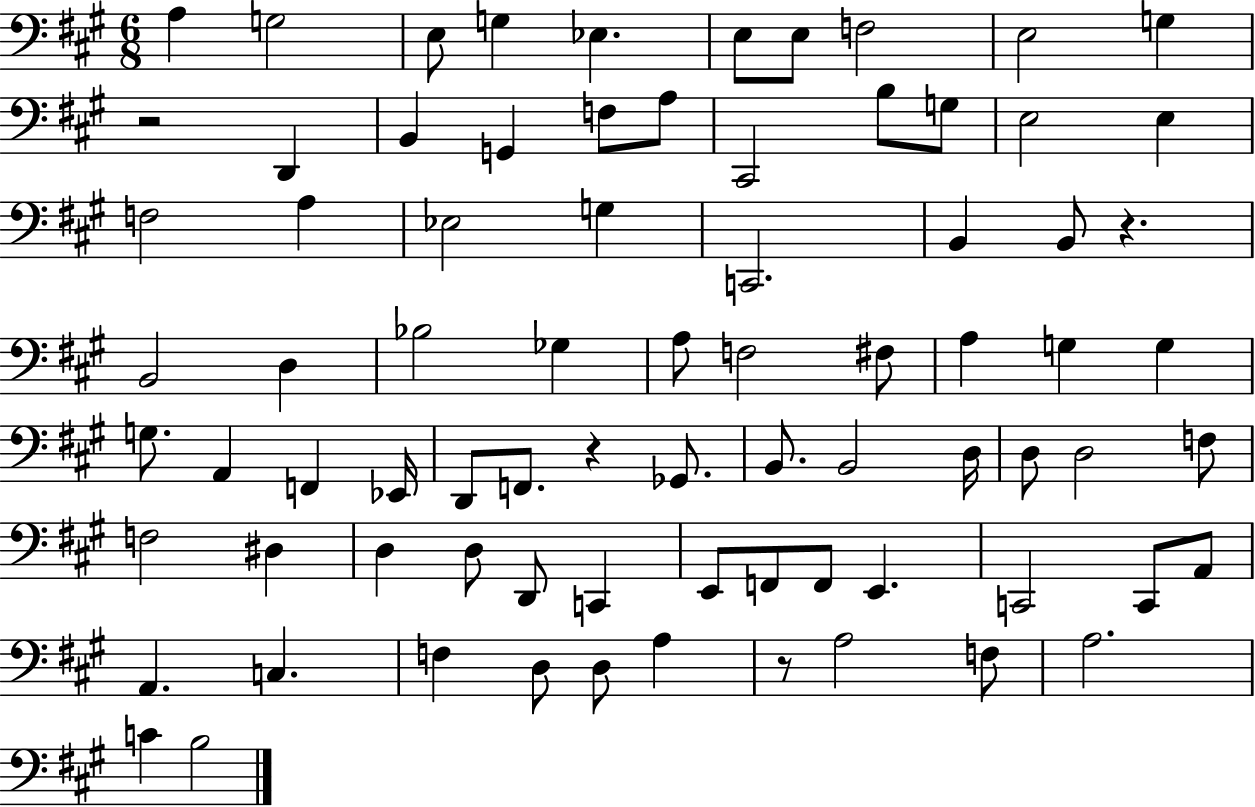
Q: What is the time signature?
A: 6/8